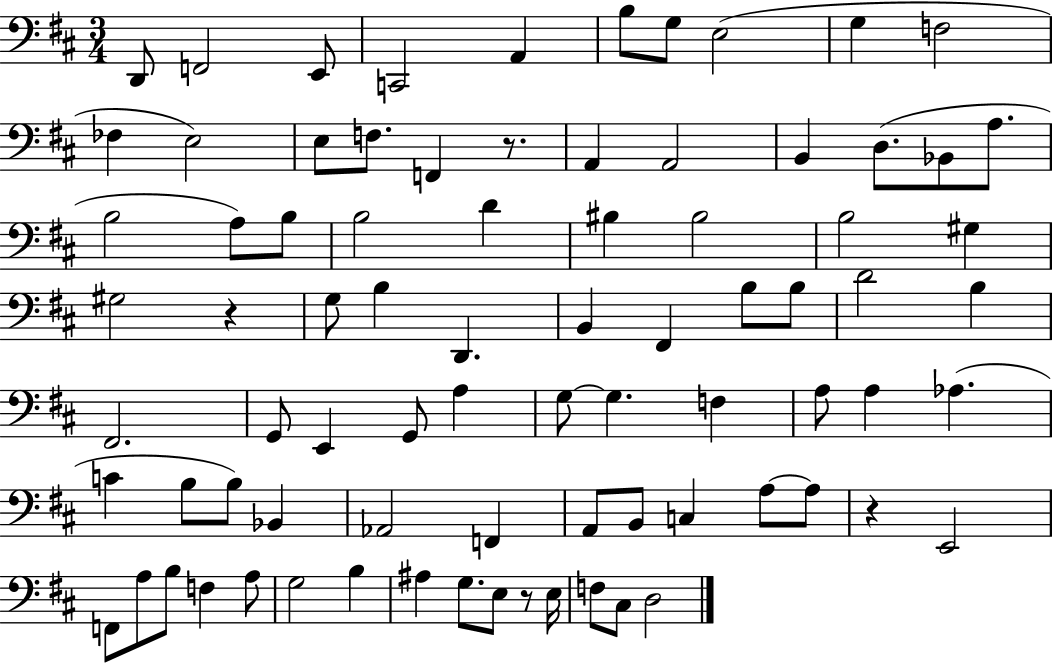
{
  \clef bass
  \numericTimeSignature
  \time 3/4
  \key d \major
  d,8 f,2 e,8 | c,2 a,4 | b8 g8 e2( | g4 f2 | \break fes4 e2) | e8 f8. f,4 r8. | a,4 a,2 | b,4 d8.( bes,8 a8. | \break b2 a8) b8 | b2 d'4 | bis4 bis2 | b2 gis4 | \break gis2 r4 | g8 b4 d,4. | b,4 fis,4 b8 b8 | d'2 b4 | \break fis,2. | g,8 e,4 g,8 a4 | g8~ g4. f4 | a8 a4 aes4.( | \break c'4 b8 b8) bes,4 | aes,2 f,4 | a,8 b,8 c4 a8~ a8 | r4 e,2 | \break f,8 a8 b8 f4 a8 | g2 b4 | ais4 g8. e8 r8 e16 | f8 cis8 d2 | \break \bar "|."
}